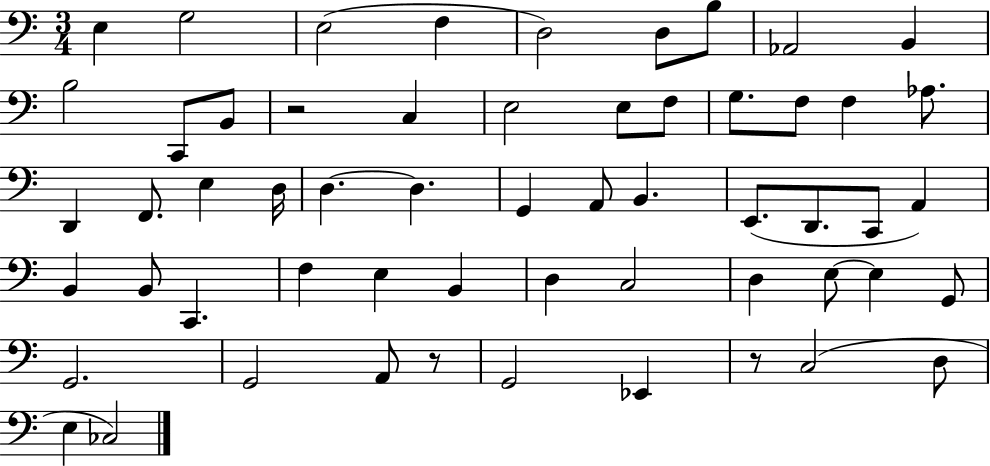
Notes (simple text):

E3/q G3/h E3/h F3/q D3/h D3/e B3/e Ab2/h B2/q B3/h C2/e B2/e R/h C3/q E3/h E3/e F3/e G3/e. F3/e F3/q Ab3/e. D2/q F2/e. E3/q D3/s D3/q. D3/q. G2/q A2/e B2/q. E2/e. D2/e. C2/e A2/q B2/q B2/e C2/q. F3/q E3/q B2/q D3/q C3/h D3/q E3/e E3/q G2/e G2/h. G2/h A2/e R/e G2/h Eb2/q R/e C3/h D3/e E3/q Cb3/h